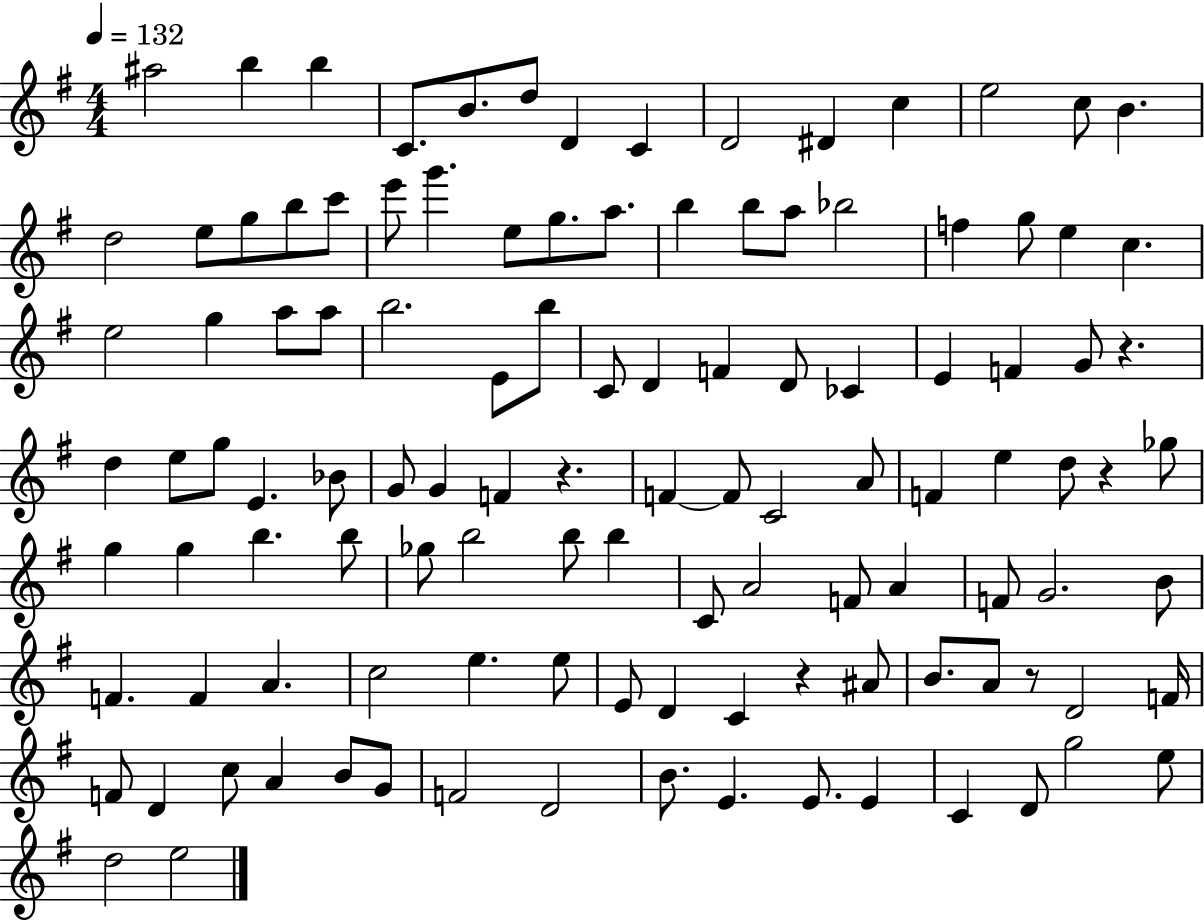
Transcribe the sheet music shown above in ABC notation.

X:1
T:
M:4/4
L:1/8
Q:1/4=132
K:G
^a4 b2 b2 | C3/2 B3/2 d D2 C2 | D4 ^D2 c2 | e4 c B3 |
d4 e g b c' | e' g'3 e g3/2 a3/2 | b2 b a _b4 | =f2 g e2 c3 |
e4 g2 a a | b6 E b | C D2 =F2 D _C2 | E2 =F2 G z3 |
d2 e g E3 _B | G G2 =F2 z3 | =F2- =F C4 A | =F2 e2 d z2 _g |
g2 g2 b3 b | _g b4 b b2 | C A4 =F A2 | =F G6 B |
=F3 =F2 A3 | c4 e3 e | E D2 C2 z2 ^A | B3/2 A z D4 =F/2 |
=F D2 c A2 B G | =F4 D4 | B3/2 E3 E3/2 E2 | C2 D g4 e |
d4 e4 |]